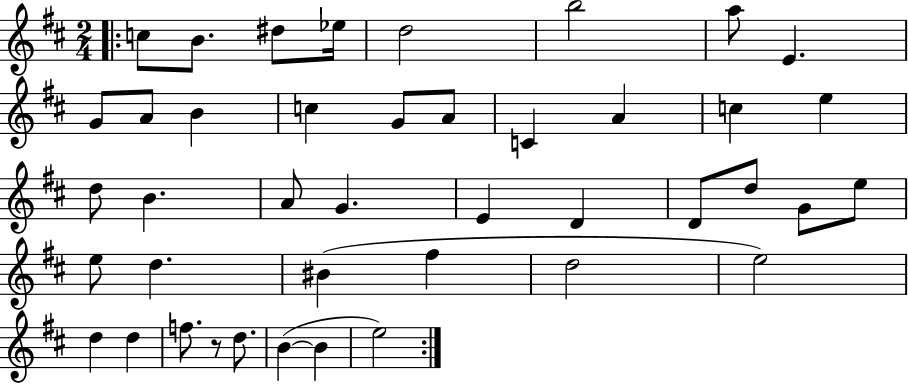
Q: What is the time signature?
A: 2/4